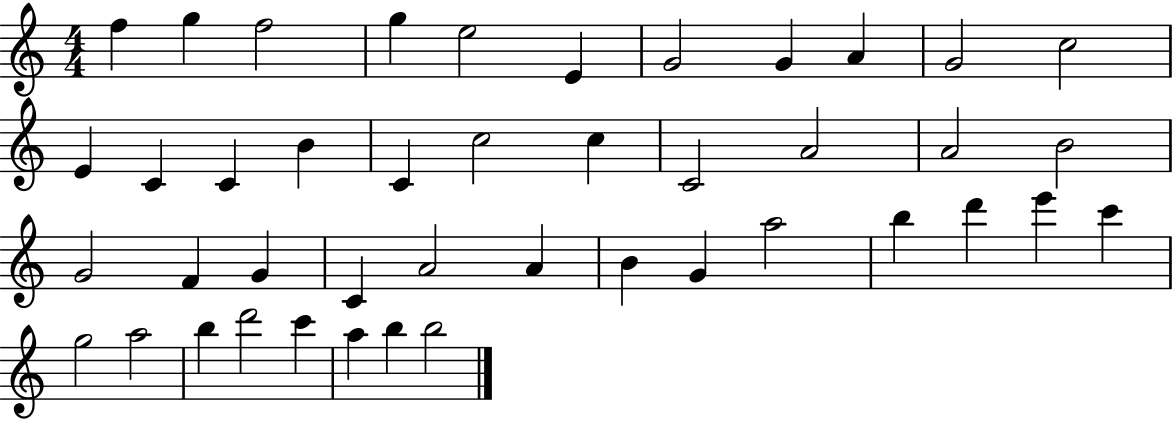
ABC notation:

X:1
T:
M:4/4
L:1/8
K:C
f2 g2 f4 | g2 e4 E2 | G4 G2 A2 | G4 c4 |
E2 C2 C2 B2 | C2 c4 c2 | C4 A4 | A4 B4 |
G4 F2 G2 | C2 A4 A2 | B2 G2 a4 | b2 d'2 e'2 c'2 |
g4 a4 | b2 d'4 c'2 | a2 b2 b4 |]